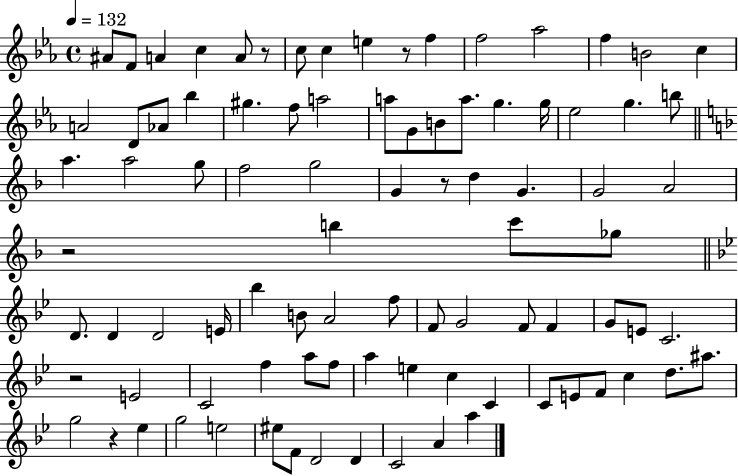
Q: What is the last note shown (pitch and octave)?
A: A5